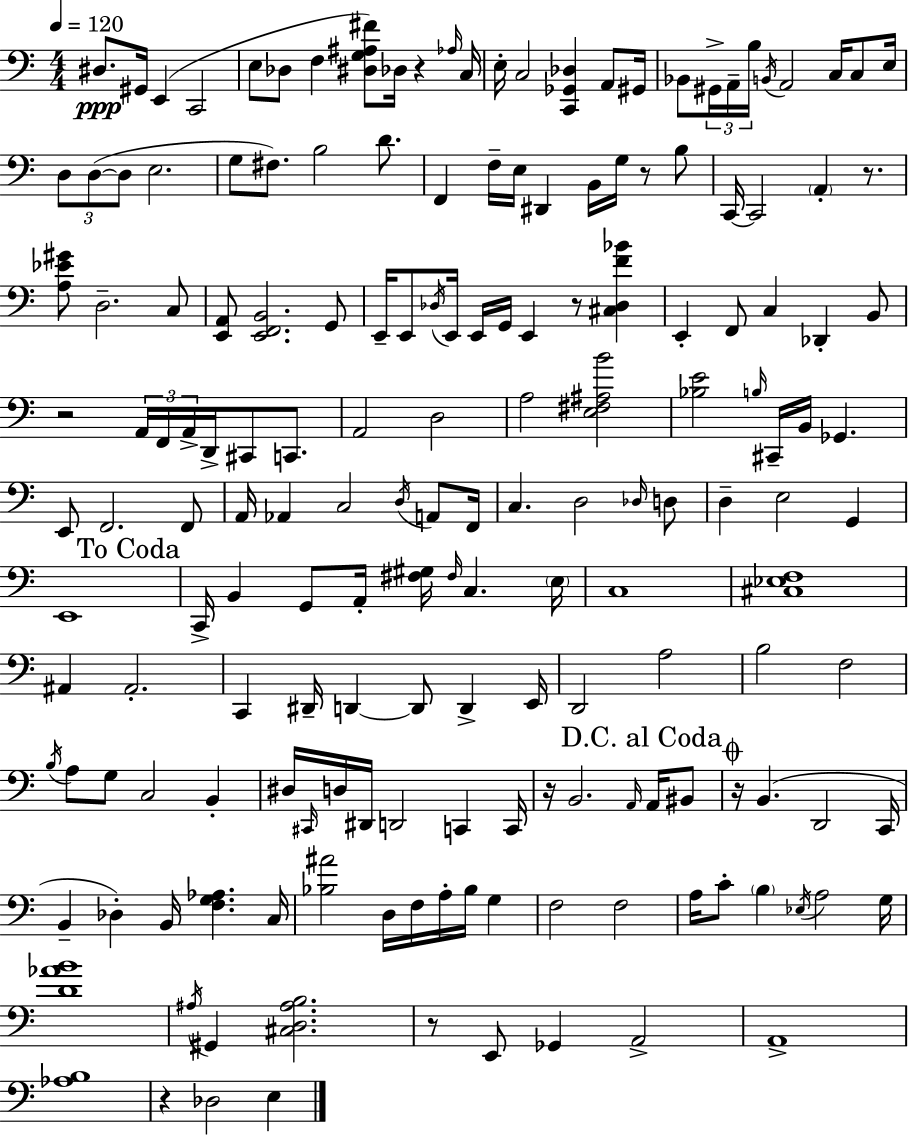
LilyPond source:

{
  \clef bass
  \numericTimeSignature
  \time 4/4
  \key c \major
  \tempo 4 = 120
  dis8.\ppp gis,16 e,4( c,2 | e8 des8 f4 <dis g ais fis'>8) des16 r4 \grace { aes16 } c16 | e16-. c2 <c, ges, des>4 a,8 gis,16 | bes,8 \tuplet 3/2 { gis,16-> a,16-- b16 } \acciaccatura { b,16 } a,2 c16 c8 e16 | \break \tuplet 3/2 { d8 d8~( d8 } e2. | g8 fis8.) b2 d'8. | f,4 f16-- e16 dis,4 b,16 g16 r8 b8 | c,16~ c,2 \parenthesize a,4-. r8. | \break <a ees' gis'>8 d2.-- c8 | <e, a,>8 <e, f, b,>2. g,8 | e,16-- e,8 \acciaccatura { des16 } e,16 e,16 g,16 e,4 r8 <cis des f' bes'>4 | e,4-. f,8 c4 des,4-. b,8 | \break r2 \tuplet 3/2 { a,16 f,16 a,16-> } d,16-> cis,8 c,8. | a,2 d2 | a2 <e fis ais b'>2 | <bes e'>2 \grace { b16 } cis,16-- b,16 ges,4. | \break e,8 f,2. f,8 | a,16 aes,4 c2 \acciaccatura { d16 } a,8 f,16 | c4. d2 \grace { des16 } d8 | d4-- e2 g,4 | \break e,1 | \once \override Score.RehearsalMark.break-visibility = #begin-of-line-invisible \once \override Score.RehearsalMark.self-alignment-X = #RIGHT \mark "To Coda" c,16-> b,4 g,8 a,16-. <fis gis>16 \grace { fis16 } c4. \parenthesize e16 | c1 | <cis ees f>1 | \break ais,4 ais,2.-. | c,4 dis,16-- d,4~ d,8 d,4-> e,16 | d,2 a2 | b2 f2 | \break \acciaccatura { b16 } a8 g8 c2 b,4-. | dis16 \grace { cis,16 } d16 dis,16 d,2 c,4 c,16 | r16 b,2. \grace { a,16 } a,16 bis,8 | \once \override Score.RehearsalMark.break-visibility = #begin-of-line-invisible \once \override Score.RehearsalMark.self-alignment-X = #RIGHT \mark "D.C. al Coda" <>^\markup { \musicglyph "scripts.coda" } r16 b,4.( d,2 c,16 | \break b,4-- des4-.) b,16 <f g aes>4. c16 | <bes ais'>2 d16 f16 a16-. bes16 g4 | f2 f2 | a16 c'8-. \parenthesize b4 \acciaccatura { ees16 } a2 g16 | \break <d' aes' b'>1 | \acciaccatura { ais16 } gis,4 <cis d ais b>2. | r8 e,8 ges,4 a,2-> | a,1-> | \break <aes b>1 | r4 des2 e4 | \bar "|."
}